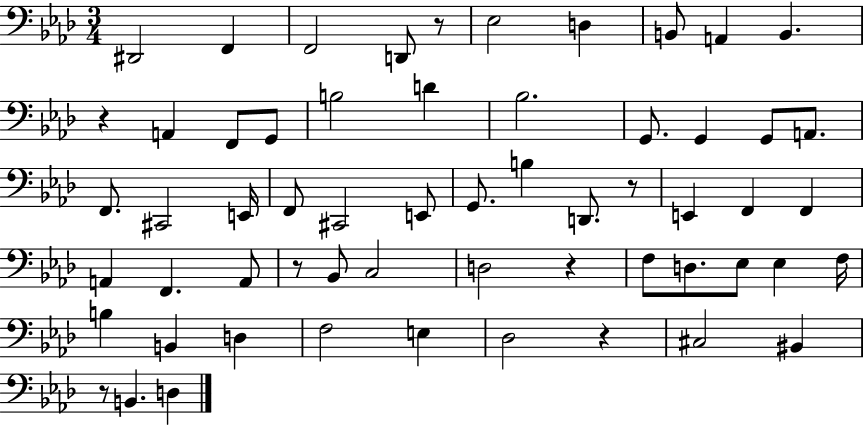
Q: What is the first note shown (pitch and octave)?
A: D#2